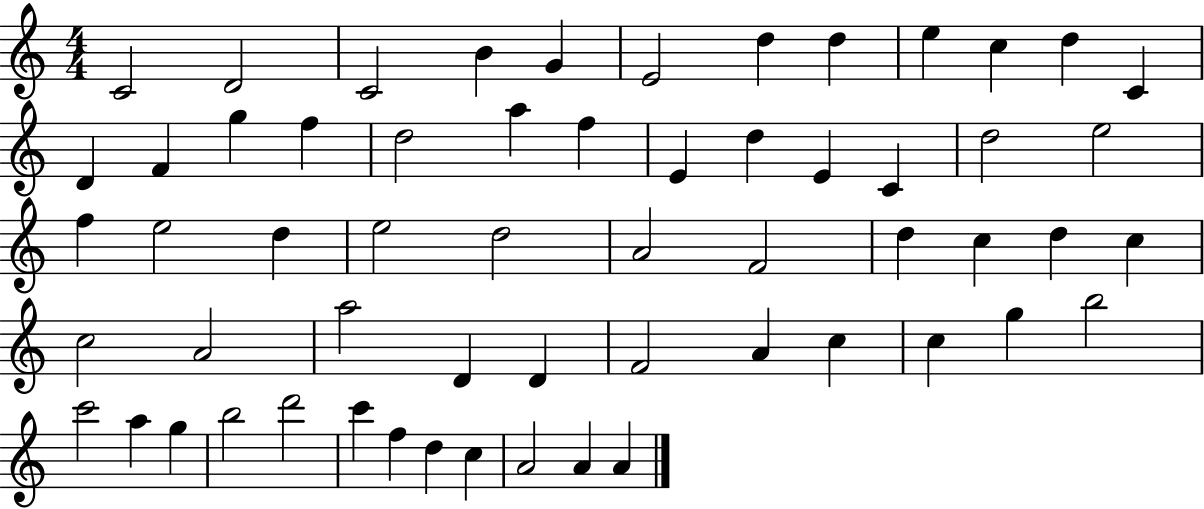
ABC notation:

X:1
T:
M:4/4
L:1/8
K:C
C4 D4 | C4 B2 G2 | E4 d2 d2 | e2 c2 d2 C2 |
D2 F2 g2 f2 | d4 a2 f2 | E2 d2 E2 C2 | d4 e4 |
f2 e4 d2 | e4 d4 | A4 F4 | d2 c2 d2 c2 |
c4 A4 | a4 D2 D2 | F4 A2 c2 | c2 g2 b4 |
c'4 a2 g2 | b4 d'4 | c'2 f2 d2 c2 | A4 A2 A2 |]